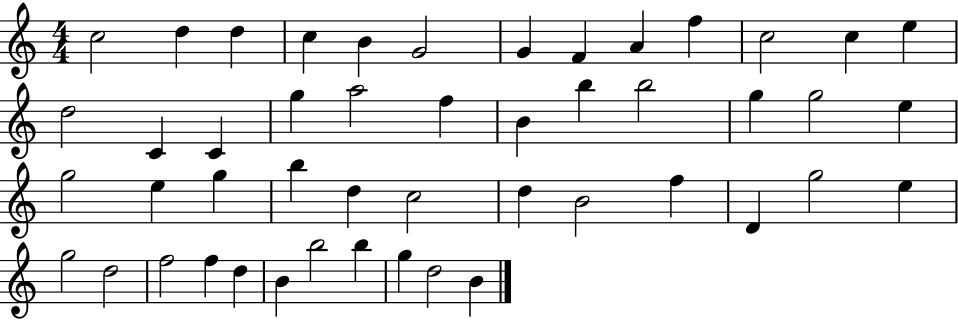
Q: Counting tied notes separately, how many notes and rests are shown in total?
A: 48